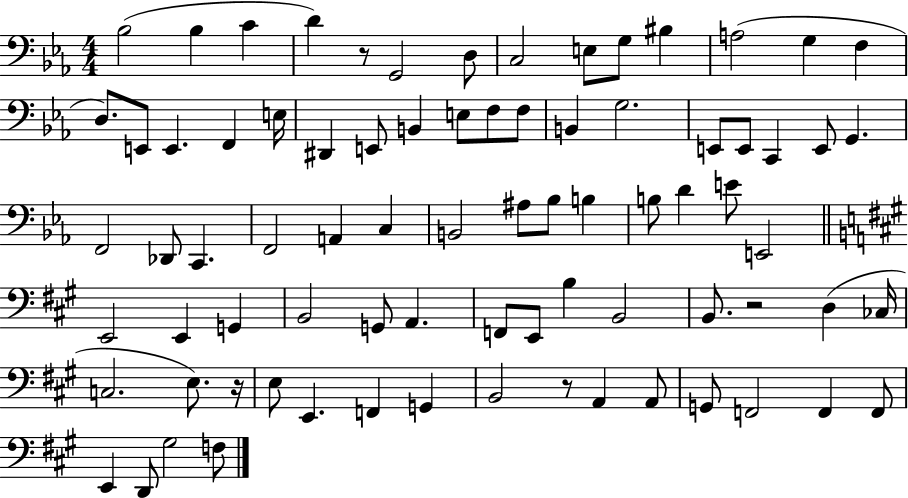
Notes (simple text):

Bb3/h Bb3/q C4/q D4/q R/e G2/h D3/e C3/h E3/e G3/e B#3/q A3/h G3/q F3/q D3/e. E2/e E2/q. F2/q E3/s D#2/q E2/e B2/q E3/e F3/e F3/e B2/q G3/h. E2/e E2/e C2/q E2/e G2/q. F2/h Db2/e C2/q. F2/h A2/q C3/q B2/h A#3/e Bb3/e B3/q B3/e D4/q E4/e E2/h E2/h E2/q G2/q B2/h G2/e A2/q. F2/e E2/e B3/q B2/h B2/e. R/h D3/q Cb3/s C3/h. E3/e. R/s E3/e E2/q. F2/q G2/q B2/h R/e A2/q A2/e G2/e F2/h F2/q F2/e E2/q D2/e G#3/h F3/e